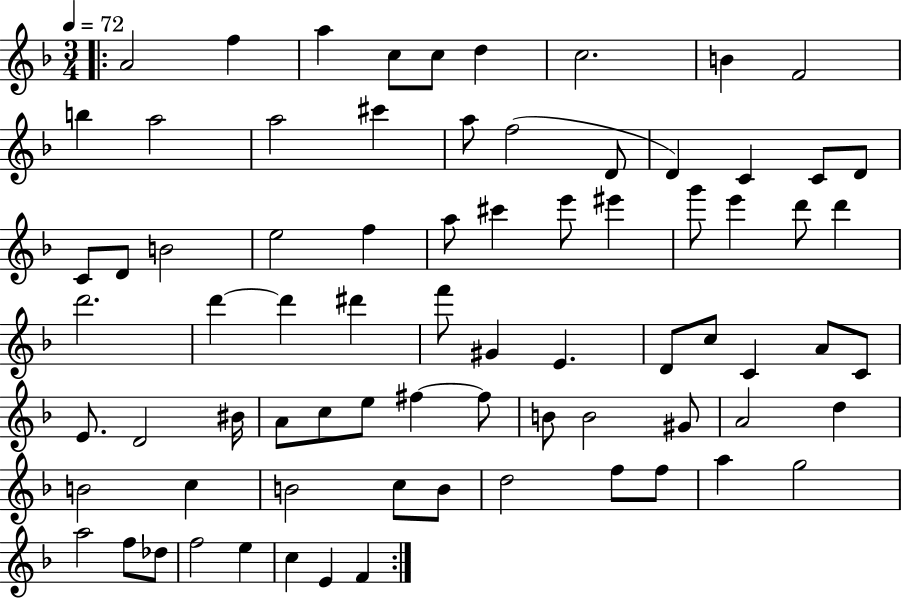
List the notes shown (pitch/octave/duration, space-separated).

A4/h F5/q A5/q C5/e C5/e D5/q C5/h. B4/q F4/h B5/q A5/h A5/h C#6/q A5/e F5/h D4/e D4/q C4/q C4/e D4/e C4/e D4/e B4/h E5/h F5/q A5/e C#6/q E6/e E#6/q G6/e E6/q D6/e D6/q D6/h. D6/q D6/q D#6/q F6/e G#4/q E4/q. D4/e C5/e C4/q A4/e C4/e E4/e. D4/h B#4/s A4/e C5/e E5/e F#5/q F#5/e B4/e B4/h G#4/e A4/h D5/q B4/h C5/q B4/h C5/e B4/e D5/h F5/e F5/e A5/q G5/h A5/h F5/e Db5/e F5/h E5/q C5/q E4/q F4/q